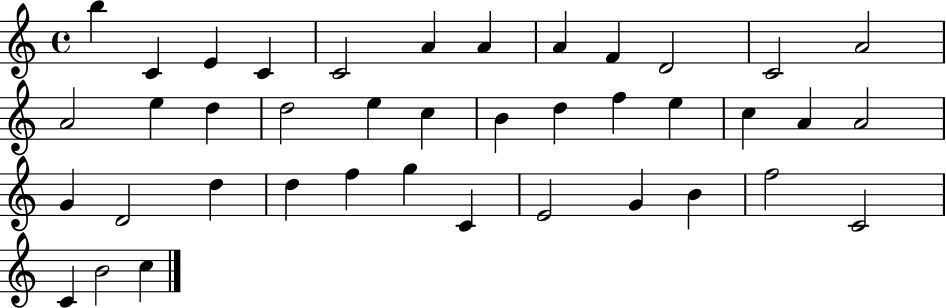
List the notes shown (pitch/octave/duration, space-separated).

B5/q C4/q E4/q C4/q C4/h A4/q A4/q A4/q F4/q D4/h C4/h A4/h A4/h E5/q D5/q D5/h E5/q C5/q B4/q D5/q F5/q E5/q C5/q A4/q A4/h G4/q D4/h D5/q D5/q F5/q G5/q C4/q E4/h G4/q B4/q F5/h C4/h C4/q B4/h C5/q